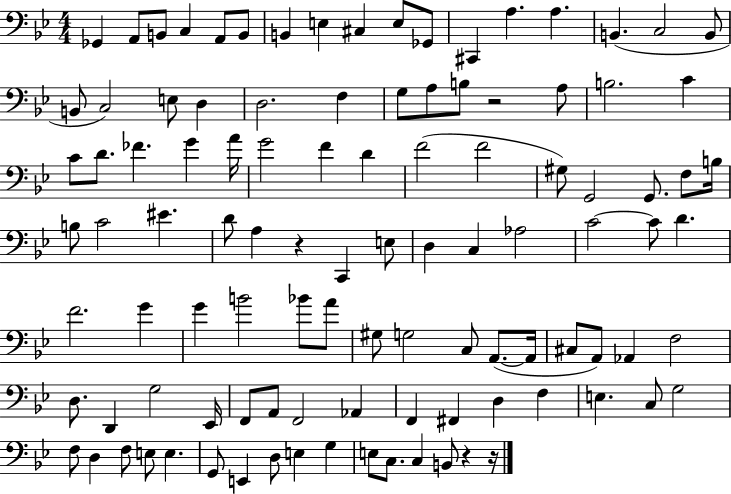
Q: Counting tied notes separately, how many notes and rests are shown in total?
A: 105